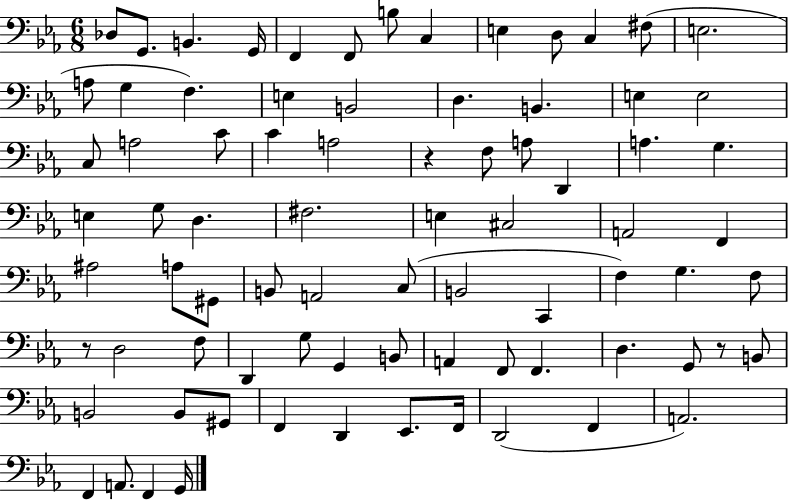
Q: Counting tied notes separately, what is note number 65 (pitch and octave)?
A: B2